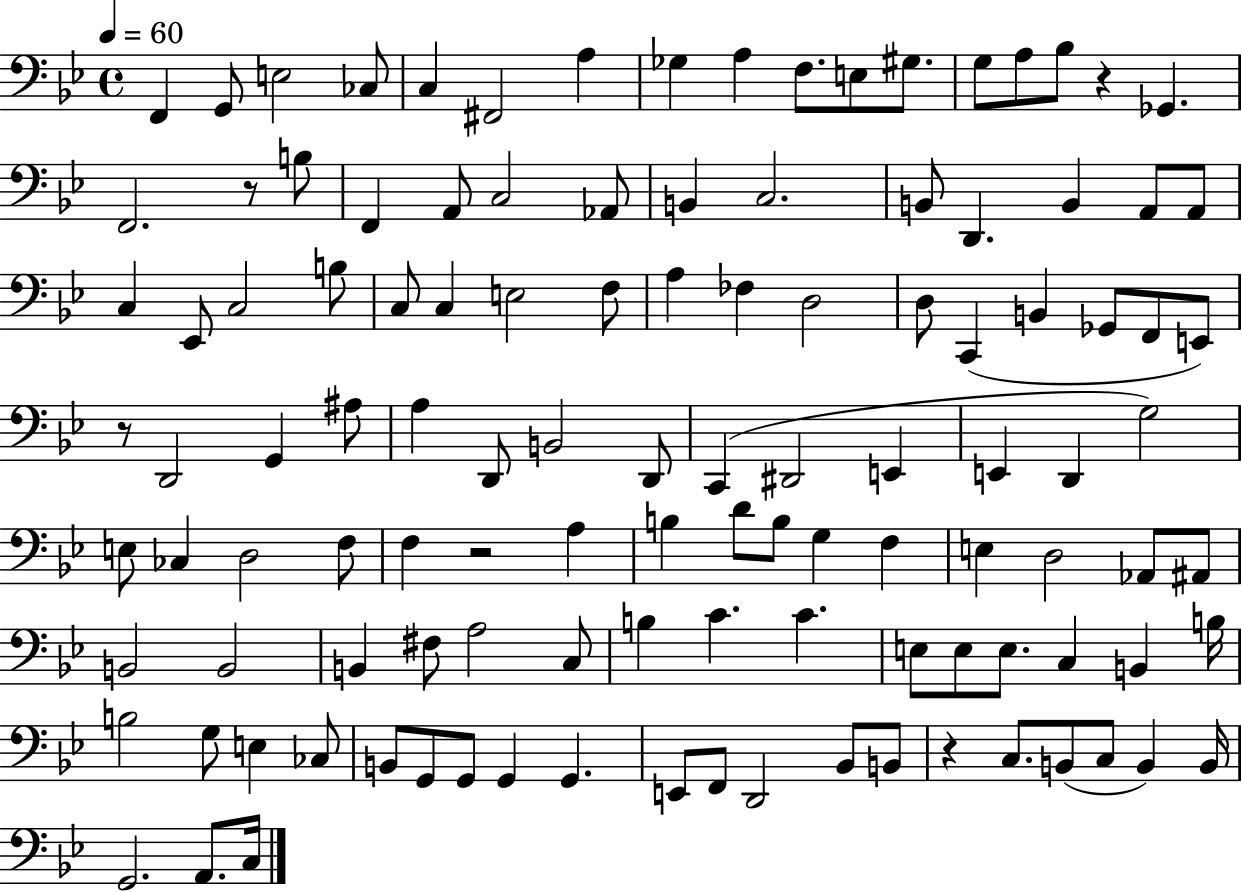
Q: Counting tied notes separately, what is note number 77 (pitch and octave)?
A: B2